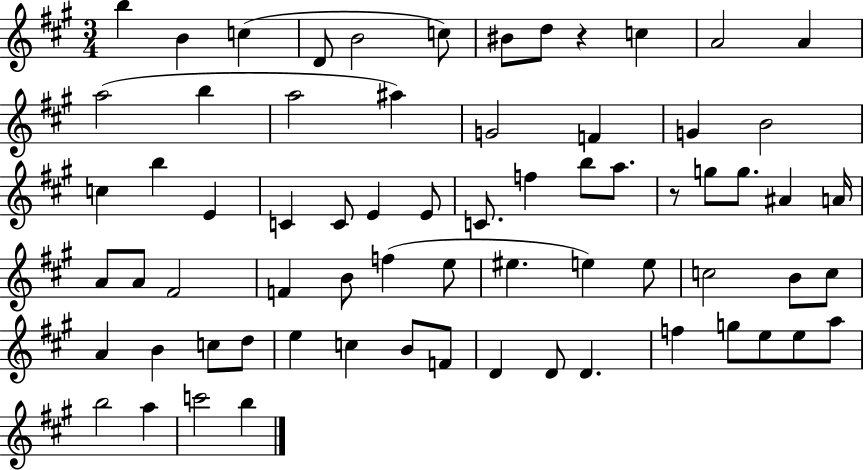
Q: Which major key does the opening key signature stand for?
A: A major